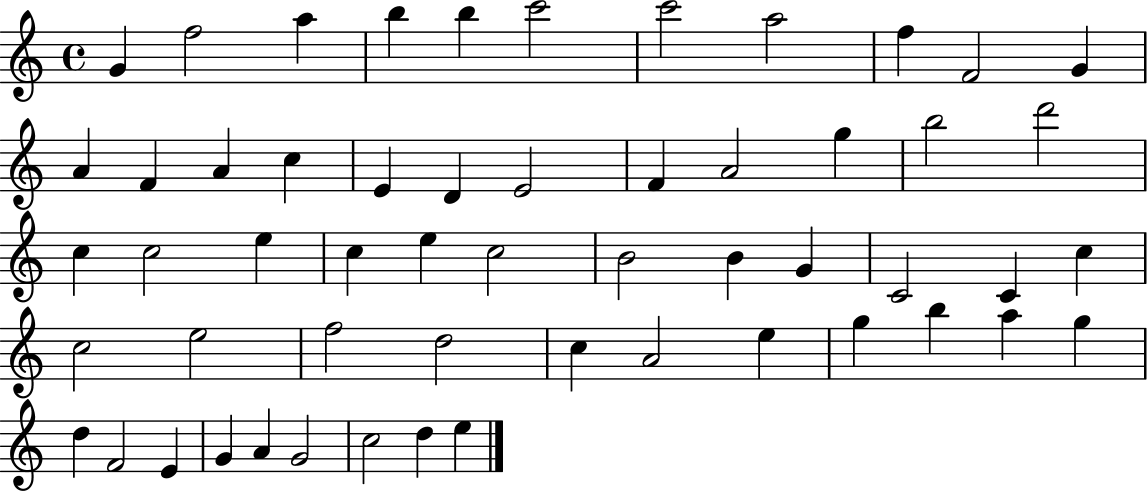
X:1
T:
M:C
L:1/8
K:C
G2 f4 a2 | b2 b2 c'4 | c'4 a4 | f2 F4 G2 |
A2 F2 A2 c2 | E2 D2 E4 | F2 A4 g2 | b4 d'4 |
c2 c4 e2 | c2 e2 c4 | B4 B2 G2 | C4 C2 c2 |
c4 e4 | f4 d4 | c2 A4 e2 | g2 b2 a2 g2 |
d2 F4 E2 | G2 A2 G4 | c4 d2 e2 |]